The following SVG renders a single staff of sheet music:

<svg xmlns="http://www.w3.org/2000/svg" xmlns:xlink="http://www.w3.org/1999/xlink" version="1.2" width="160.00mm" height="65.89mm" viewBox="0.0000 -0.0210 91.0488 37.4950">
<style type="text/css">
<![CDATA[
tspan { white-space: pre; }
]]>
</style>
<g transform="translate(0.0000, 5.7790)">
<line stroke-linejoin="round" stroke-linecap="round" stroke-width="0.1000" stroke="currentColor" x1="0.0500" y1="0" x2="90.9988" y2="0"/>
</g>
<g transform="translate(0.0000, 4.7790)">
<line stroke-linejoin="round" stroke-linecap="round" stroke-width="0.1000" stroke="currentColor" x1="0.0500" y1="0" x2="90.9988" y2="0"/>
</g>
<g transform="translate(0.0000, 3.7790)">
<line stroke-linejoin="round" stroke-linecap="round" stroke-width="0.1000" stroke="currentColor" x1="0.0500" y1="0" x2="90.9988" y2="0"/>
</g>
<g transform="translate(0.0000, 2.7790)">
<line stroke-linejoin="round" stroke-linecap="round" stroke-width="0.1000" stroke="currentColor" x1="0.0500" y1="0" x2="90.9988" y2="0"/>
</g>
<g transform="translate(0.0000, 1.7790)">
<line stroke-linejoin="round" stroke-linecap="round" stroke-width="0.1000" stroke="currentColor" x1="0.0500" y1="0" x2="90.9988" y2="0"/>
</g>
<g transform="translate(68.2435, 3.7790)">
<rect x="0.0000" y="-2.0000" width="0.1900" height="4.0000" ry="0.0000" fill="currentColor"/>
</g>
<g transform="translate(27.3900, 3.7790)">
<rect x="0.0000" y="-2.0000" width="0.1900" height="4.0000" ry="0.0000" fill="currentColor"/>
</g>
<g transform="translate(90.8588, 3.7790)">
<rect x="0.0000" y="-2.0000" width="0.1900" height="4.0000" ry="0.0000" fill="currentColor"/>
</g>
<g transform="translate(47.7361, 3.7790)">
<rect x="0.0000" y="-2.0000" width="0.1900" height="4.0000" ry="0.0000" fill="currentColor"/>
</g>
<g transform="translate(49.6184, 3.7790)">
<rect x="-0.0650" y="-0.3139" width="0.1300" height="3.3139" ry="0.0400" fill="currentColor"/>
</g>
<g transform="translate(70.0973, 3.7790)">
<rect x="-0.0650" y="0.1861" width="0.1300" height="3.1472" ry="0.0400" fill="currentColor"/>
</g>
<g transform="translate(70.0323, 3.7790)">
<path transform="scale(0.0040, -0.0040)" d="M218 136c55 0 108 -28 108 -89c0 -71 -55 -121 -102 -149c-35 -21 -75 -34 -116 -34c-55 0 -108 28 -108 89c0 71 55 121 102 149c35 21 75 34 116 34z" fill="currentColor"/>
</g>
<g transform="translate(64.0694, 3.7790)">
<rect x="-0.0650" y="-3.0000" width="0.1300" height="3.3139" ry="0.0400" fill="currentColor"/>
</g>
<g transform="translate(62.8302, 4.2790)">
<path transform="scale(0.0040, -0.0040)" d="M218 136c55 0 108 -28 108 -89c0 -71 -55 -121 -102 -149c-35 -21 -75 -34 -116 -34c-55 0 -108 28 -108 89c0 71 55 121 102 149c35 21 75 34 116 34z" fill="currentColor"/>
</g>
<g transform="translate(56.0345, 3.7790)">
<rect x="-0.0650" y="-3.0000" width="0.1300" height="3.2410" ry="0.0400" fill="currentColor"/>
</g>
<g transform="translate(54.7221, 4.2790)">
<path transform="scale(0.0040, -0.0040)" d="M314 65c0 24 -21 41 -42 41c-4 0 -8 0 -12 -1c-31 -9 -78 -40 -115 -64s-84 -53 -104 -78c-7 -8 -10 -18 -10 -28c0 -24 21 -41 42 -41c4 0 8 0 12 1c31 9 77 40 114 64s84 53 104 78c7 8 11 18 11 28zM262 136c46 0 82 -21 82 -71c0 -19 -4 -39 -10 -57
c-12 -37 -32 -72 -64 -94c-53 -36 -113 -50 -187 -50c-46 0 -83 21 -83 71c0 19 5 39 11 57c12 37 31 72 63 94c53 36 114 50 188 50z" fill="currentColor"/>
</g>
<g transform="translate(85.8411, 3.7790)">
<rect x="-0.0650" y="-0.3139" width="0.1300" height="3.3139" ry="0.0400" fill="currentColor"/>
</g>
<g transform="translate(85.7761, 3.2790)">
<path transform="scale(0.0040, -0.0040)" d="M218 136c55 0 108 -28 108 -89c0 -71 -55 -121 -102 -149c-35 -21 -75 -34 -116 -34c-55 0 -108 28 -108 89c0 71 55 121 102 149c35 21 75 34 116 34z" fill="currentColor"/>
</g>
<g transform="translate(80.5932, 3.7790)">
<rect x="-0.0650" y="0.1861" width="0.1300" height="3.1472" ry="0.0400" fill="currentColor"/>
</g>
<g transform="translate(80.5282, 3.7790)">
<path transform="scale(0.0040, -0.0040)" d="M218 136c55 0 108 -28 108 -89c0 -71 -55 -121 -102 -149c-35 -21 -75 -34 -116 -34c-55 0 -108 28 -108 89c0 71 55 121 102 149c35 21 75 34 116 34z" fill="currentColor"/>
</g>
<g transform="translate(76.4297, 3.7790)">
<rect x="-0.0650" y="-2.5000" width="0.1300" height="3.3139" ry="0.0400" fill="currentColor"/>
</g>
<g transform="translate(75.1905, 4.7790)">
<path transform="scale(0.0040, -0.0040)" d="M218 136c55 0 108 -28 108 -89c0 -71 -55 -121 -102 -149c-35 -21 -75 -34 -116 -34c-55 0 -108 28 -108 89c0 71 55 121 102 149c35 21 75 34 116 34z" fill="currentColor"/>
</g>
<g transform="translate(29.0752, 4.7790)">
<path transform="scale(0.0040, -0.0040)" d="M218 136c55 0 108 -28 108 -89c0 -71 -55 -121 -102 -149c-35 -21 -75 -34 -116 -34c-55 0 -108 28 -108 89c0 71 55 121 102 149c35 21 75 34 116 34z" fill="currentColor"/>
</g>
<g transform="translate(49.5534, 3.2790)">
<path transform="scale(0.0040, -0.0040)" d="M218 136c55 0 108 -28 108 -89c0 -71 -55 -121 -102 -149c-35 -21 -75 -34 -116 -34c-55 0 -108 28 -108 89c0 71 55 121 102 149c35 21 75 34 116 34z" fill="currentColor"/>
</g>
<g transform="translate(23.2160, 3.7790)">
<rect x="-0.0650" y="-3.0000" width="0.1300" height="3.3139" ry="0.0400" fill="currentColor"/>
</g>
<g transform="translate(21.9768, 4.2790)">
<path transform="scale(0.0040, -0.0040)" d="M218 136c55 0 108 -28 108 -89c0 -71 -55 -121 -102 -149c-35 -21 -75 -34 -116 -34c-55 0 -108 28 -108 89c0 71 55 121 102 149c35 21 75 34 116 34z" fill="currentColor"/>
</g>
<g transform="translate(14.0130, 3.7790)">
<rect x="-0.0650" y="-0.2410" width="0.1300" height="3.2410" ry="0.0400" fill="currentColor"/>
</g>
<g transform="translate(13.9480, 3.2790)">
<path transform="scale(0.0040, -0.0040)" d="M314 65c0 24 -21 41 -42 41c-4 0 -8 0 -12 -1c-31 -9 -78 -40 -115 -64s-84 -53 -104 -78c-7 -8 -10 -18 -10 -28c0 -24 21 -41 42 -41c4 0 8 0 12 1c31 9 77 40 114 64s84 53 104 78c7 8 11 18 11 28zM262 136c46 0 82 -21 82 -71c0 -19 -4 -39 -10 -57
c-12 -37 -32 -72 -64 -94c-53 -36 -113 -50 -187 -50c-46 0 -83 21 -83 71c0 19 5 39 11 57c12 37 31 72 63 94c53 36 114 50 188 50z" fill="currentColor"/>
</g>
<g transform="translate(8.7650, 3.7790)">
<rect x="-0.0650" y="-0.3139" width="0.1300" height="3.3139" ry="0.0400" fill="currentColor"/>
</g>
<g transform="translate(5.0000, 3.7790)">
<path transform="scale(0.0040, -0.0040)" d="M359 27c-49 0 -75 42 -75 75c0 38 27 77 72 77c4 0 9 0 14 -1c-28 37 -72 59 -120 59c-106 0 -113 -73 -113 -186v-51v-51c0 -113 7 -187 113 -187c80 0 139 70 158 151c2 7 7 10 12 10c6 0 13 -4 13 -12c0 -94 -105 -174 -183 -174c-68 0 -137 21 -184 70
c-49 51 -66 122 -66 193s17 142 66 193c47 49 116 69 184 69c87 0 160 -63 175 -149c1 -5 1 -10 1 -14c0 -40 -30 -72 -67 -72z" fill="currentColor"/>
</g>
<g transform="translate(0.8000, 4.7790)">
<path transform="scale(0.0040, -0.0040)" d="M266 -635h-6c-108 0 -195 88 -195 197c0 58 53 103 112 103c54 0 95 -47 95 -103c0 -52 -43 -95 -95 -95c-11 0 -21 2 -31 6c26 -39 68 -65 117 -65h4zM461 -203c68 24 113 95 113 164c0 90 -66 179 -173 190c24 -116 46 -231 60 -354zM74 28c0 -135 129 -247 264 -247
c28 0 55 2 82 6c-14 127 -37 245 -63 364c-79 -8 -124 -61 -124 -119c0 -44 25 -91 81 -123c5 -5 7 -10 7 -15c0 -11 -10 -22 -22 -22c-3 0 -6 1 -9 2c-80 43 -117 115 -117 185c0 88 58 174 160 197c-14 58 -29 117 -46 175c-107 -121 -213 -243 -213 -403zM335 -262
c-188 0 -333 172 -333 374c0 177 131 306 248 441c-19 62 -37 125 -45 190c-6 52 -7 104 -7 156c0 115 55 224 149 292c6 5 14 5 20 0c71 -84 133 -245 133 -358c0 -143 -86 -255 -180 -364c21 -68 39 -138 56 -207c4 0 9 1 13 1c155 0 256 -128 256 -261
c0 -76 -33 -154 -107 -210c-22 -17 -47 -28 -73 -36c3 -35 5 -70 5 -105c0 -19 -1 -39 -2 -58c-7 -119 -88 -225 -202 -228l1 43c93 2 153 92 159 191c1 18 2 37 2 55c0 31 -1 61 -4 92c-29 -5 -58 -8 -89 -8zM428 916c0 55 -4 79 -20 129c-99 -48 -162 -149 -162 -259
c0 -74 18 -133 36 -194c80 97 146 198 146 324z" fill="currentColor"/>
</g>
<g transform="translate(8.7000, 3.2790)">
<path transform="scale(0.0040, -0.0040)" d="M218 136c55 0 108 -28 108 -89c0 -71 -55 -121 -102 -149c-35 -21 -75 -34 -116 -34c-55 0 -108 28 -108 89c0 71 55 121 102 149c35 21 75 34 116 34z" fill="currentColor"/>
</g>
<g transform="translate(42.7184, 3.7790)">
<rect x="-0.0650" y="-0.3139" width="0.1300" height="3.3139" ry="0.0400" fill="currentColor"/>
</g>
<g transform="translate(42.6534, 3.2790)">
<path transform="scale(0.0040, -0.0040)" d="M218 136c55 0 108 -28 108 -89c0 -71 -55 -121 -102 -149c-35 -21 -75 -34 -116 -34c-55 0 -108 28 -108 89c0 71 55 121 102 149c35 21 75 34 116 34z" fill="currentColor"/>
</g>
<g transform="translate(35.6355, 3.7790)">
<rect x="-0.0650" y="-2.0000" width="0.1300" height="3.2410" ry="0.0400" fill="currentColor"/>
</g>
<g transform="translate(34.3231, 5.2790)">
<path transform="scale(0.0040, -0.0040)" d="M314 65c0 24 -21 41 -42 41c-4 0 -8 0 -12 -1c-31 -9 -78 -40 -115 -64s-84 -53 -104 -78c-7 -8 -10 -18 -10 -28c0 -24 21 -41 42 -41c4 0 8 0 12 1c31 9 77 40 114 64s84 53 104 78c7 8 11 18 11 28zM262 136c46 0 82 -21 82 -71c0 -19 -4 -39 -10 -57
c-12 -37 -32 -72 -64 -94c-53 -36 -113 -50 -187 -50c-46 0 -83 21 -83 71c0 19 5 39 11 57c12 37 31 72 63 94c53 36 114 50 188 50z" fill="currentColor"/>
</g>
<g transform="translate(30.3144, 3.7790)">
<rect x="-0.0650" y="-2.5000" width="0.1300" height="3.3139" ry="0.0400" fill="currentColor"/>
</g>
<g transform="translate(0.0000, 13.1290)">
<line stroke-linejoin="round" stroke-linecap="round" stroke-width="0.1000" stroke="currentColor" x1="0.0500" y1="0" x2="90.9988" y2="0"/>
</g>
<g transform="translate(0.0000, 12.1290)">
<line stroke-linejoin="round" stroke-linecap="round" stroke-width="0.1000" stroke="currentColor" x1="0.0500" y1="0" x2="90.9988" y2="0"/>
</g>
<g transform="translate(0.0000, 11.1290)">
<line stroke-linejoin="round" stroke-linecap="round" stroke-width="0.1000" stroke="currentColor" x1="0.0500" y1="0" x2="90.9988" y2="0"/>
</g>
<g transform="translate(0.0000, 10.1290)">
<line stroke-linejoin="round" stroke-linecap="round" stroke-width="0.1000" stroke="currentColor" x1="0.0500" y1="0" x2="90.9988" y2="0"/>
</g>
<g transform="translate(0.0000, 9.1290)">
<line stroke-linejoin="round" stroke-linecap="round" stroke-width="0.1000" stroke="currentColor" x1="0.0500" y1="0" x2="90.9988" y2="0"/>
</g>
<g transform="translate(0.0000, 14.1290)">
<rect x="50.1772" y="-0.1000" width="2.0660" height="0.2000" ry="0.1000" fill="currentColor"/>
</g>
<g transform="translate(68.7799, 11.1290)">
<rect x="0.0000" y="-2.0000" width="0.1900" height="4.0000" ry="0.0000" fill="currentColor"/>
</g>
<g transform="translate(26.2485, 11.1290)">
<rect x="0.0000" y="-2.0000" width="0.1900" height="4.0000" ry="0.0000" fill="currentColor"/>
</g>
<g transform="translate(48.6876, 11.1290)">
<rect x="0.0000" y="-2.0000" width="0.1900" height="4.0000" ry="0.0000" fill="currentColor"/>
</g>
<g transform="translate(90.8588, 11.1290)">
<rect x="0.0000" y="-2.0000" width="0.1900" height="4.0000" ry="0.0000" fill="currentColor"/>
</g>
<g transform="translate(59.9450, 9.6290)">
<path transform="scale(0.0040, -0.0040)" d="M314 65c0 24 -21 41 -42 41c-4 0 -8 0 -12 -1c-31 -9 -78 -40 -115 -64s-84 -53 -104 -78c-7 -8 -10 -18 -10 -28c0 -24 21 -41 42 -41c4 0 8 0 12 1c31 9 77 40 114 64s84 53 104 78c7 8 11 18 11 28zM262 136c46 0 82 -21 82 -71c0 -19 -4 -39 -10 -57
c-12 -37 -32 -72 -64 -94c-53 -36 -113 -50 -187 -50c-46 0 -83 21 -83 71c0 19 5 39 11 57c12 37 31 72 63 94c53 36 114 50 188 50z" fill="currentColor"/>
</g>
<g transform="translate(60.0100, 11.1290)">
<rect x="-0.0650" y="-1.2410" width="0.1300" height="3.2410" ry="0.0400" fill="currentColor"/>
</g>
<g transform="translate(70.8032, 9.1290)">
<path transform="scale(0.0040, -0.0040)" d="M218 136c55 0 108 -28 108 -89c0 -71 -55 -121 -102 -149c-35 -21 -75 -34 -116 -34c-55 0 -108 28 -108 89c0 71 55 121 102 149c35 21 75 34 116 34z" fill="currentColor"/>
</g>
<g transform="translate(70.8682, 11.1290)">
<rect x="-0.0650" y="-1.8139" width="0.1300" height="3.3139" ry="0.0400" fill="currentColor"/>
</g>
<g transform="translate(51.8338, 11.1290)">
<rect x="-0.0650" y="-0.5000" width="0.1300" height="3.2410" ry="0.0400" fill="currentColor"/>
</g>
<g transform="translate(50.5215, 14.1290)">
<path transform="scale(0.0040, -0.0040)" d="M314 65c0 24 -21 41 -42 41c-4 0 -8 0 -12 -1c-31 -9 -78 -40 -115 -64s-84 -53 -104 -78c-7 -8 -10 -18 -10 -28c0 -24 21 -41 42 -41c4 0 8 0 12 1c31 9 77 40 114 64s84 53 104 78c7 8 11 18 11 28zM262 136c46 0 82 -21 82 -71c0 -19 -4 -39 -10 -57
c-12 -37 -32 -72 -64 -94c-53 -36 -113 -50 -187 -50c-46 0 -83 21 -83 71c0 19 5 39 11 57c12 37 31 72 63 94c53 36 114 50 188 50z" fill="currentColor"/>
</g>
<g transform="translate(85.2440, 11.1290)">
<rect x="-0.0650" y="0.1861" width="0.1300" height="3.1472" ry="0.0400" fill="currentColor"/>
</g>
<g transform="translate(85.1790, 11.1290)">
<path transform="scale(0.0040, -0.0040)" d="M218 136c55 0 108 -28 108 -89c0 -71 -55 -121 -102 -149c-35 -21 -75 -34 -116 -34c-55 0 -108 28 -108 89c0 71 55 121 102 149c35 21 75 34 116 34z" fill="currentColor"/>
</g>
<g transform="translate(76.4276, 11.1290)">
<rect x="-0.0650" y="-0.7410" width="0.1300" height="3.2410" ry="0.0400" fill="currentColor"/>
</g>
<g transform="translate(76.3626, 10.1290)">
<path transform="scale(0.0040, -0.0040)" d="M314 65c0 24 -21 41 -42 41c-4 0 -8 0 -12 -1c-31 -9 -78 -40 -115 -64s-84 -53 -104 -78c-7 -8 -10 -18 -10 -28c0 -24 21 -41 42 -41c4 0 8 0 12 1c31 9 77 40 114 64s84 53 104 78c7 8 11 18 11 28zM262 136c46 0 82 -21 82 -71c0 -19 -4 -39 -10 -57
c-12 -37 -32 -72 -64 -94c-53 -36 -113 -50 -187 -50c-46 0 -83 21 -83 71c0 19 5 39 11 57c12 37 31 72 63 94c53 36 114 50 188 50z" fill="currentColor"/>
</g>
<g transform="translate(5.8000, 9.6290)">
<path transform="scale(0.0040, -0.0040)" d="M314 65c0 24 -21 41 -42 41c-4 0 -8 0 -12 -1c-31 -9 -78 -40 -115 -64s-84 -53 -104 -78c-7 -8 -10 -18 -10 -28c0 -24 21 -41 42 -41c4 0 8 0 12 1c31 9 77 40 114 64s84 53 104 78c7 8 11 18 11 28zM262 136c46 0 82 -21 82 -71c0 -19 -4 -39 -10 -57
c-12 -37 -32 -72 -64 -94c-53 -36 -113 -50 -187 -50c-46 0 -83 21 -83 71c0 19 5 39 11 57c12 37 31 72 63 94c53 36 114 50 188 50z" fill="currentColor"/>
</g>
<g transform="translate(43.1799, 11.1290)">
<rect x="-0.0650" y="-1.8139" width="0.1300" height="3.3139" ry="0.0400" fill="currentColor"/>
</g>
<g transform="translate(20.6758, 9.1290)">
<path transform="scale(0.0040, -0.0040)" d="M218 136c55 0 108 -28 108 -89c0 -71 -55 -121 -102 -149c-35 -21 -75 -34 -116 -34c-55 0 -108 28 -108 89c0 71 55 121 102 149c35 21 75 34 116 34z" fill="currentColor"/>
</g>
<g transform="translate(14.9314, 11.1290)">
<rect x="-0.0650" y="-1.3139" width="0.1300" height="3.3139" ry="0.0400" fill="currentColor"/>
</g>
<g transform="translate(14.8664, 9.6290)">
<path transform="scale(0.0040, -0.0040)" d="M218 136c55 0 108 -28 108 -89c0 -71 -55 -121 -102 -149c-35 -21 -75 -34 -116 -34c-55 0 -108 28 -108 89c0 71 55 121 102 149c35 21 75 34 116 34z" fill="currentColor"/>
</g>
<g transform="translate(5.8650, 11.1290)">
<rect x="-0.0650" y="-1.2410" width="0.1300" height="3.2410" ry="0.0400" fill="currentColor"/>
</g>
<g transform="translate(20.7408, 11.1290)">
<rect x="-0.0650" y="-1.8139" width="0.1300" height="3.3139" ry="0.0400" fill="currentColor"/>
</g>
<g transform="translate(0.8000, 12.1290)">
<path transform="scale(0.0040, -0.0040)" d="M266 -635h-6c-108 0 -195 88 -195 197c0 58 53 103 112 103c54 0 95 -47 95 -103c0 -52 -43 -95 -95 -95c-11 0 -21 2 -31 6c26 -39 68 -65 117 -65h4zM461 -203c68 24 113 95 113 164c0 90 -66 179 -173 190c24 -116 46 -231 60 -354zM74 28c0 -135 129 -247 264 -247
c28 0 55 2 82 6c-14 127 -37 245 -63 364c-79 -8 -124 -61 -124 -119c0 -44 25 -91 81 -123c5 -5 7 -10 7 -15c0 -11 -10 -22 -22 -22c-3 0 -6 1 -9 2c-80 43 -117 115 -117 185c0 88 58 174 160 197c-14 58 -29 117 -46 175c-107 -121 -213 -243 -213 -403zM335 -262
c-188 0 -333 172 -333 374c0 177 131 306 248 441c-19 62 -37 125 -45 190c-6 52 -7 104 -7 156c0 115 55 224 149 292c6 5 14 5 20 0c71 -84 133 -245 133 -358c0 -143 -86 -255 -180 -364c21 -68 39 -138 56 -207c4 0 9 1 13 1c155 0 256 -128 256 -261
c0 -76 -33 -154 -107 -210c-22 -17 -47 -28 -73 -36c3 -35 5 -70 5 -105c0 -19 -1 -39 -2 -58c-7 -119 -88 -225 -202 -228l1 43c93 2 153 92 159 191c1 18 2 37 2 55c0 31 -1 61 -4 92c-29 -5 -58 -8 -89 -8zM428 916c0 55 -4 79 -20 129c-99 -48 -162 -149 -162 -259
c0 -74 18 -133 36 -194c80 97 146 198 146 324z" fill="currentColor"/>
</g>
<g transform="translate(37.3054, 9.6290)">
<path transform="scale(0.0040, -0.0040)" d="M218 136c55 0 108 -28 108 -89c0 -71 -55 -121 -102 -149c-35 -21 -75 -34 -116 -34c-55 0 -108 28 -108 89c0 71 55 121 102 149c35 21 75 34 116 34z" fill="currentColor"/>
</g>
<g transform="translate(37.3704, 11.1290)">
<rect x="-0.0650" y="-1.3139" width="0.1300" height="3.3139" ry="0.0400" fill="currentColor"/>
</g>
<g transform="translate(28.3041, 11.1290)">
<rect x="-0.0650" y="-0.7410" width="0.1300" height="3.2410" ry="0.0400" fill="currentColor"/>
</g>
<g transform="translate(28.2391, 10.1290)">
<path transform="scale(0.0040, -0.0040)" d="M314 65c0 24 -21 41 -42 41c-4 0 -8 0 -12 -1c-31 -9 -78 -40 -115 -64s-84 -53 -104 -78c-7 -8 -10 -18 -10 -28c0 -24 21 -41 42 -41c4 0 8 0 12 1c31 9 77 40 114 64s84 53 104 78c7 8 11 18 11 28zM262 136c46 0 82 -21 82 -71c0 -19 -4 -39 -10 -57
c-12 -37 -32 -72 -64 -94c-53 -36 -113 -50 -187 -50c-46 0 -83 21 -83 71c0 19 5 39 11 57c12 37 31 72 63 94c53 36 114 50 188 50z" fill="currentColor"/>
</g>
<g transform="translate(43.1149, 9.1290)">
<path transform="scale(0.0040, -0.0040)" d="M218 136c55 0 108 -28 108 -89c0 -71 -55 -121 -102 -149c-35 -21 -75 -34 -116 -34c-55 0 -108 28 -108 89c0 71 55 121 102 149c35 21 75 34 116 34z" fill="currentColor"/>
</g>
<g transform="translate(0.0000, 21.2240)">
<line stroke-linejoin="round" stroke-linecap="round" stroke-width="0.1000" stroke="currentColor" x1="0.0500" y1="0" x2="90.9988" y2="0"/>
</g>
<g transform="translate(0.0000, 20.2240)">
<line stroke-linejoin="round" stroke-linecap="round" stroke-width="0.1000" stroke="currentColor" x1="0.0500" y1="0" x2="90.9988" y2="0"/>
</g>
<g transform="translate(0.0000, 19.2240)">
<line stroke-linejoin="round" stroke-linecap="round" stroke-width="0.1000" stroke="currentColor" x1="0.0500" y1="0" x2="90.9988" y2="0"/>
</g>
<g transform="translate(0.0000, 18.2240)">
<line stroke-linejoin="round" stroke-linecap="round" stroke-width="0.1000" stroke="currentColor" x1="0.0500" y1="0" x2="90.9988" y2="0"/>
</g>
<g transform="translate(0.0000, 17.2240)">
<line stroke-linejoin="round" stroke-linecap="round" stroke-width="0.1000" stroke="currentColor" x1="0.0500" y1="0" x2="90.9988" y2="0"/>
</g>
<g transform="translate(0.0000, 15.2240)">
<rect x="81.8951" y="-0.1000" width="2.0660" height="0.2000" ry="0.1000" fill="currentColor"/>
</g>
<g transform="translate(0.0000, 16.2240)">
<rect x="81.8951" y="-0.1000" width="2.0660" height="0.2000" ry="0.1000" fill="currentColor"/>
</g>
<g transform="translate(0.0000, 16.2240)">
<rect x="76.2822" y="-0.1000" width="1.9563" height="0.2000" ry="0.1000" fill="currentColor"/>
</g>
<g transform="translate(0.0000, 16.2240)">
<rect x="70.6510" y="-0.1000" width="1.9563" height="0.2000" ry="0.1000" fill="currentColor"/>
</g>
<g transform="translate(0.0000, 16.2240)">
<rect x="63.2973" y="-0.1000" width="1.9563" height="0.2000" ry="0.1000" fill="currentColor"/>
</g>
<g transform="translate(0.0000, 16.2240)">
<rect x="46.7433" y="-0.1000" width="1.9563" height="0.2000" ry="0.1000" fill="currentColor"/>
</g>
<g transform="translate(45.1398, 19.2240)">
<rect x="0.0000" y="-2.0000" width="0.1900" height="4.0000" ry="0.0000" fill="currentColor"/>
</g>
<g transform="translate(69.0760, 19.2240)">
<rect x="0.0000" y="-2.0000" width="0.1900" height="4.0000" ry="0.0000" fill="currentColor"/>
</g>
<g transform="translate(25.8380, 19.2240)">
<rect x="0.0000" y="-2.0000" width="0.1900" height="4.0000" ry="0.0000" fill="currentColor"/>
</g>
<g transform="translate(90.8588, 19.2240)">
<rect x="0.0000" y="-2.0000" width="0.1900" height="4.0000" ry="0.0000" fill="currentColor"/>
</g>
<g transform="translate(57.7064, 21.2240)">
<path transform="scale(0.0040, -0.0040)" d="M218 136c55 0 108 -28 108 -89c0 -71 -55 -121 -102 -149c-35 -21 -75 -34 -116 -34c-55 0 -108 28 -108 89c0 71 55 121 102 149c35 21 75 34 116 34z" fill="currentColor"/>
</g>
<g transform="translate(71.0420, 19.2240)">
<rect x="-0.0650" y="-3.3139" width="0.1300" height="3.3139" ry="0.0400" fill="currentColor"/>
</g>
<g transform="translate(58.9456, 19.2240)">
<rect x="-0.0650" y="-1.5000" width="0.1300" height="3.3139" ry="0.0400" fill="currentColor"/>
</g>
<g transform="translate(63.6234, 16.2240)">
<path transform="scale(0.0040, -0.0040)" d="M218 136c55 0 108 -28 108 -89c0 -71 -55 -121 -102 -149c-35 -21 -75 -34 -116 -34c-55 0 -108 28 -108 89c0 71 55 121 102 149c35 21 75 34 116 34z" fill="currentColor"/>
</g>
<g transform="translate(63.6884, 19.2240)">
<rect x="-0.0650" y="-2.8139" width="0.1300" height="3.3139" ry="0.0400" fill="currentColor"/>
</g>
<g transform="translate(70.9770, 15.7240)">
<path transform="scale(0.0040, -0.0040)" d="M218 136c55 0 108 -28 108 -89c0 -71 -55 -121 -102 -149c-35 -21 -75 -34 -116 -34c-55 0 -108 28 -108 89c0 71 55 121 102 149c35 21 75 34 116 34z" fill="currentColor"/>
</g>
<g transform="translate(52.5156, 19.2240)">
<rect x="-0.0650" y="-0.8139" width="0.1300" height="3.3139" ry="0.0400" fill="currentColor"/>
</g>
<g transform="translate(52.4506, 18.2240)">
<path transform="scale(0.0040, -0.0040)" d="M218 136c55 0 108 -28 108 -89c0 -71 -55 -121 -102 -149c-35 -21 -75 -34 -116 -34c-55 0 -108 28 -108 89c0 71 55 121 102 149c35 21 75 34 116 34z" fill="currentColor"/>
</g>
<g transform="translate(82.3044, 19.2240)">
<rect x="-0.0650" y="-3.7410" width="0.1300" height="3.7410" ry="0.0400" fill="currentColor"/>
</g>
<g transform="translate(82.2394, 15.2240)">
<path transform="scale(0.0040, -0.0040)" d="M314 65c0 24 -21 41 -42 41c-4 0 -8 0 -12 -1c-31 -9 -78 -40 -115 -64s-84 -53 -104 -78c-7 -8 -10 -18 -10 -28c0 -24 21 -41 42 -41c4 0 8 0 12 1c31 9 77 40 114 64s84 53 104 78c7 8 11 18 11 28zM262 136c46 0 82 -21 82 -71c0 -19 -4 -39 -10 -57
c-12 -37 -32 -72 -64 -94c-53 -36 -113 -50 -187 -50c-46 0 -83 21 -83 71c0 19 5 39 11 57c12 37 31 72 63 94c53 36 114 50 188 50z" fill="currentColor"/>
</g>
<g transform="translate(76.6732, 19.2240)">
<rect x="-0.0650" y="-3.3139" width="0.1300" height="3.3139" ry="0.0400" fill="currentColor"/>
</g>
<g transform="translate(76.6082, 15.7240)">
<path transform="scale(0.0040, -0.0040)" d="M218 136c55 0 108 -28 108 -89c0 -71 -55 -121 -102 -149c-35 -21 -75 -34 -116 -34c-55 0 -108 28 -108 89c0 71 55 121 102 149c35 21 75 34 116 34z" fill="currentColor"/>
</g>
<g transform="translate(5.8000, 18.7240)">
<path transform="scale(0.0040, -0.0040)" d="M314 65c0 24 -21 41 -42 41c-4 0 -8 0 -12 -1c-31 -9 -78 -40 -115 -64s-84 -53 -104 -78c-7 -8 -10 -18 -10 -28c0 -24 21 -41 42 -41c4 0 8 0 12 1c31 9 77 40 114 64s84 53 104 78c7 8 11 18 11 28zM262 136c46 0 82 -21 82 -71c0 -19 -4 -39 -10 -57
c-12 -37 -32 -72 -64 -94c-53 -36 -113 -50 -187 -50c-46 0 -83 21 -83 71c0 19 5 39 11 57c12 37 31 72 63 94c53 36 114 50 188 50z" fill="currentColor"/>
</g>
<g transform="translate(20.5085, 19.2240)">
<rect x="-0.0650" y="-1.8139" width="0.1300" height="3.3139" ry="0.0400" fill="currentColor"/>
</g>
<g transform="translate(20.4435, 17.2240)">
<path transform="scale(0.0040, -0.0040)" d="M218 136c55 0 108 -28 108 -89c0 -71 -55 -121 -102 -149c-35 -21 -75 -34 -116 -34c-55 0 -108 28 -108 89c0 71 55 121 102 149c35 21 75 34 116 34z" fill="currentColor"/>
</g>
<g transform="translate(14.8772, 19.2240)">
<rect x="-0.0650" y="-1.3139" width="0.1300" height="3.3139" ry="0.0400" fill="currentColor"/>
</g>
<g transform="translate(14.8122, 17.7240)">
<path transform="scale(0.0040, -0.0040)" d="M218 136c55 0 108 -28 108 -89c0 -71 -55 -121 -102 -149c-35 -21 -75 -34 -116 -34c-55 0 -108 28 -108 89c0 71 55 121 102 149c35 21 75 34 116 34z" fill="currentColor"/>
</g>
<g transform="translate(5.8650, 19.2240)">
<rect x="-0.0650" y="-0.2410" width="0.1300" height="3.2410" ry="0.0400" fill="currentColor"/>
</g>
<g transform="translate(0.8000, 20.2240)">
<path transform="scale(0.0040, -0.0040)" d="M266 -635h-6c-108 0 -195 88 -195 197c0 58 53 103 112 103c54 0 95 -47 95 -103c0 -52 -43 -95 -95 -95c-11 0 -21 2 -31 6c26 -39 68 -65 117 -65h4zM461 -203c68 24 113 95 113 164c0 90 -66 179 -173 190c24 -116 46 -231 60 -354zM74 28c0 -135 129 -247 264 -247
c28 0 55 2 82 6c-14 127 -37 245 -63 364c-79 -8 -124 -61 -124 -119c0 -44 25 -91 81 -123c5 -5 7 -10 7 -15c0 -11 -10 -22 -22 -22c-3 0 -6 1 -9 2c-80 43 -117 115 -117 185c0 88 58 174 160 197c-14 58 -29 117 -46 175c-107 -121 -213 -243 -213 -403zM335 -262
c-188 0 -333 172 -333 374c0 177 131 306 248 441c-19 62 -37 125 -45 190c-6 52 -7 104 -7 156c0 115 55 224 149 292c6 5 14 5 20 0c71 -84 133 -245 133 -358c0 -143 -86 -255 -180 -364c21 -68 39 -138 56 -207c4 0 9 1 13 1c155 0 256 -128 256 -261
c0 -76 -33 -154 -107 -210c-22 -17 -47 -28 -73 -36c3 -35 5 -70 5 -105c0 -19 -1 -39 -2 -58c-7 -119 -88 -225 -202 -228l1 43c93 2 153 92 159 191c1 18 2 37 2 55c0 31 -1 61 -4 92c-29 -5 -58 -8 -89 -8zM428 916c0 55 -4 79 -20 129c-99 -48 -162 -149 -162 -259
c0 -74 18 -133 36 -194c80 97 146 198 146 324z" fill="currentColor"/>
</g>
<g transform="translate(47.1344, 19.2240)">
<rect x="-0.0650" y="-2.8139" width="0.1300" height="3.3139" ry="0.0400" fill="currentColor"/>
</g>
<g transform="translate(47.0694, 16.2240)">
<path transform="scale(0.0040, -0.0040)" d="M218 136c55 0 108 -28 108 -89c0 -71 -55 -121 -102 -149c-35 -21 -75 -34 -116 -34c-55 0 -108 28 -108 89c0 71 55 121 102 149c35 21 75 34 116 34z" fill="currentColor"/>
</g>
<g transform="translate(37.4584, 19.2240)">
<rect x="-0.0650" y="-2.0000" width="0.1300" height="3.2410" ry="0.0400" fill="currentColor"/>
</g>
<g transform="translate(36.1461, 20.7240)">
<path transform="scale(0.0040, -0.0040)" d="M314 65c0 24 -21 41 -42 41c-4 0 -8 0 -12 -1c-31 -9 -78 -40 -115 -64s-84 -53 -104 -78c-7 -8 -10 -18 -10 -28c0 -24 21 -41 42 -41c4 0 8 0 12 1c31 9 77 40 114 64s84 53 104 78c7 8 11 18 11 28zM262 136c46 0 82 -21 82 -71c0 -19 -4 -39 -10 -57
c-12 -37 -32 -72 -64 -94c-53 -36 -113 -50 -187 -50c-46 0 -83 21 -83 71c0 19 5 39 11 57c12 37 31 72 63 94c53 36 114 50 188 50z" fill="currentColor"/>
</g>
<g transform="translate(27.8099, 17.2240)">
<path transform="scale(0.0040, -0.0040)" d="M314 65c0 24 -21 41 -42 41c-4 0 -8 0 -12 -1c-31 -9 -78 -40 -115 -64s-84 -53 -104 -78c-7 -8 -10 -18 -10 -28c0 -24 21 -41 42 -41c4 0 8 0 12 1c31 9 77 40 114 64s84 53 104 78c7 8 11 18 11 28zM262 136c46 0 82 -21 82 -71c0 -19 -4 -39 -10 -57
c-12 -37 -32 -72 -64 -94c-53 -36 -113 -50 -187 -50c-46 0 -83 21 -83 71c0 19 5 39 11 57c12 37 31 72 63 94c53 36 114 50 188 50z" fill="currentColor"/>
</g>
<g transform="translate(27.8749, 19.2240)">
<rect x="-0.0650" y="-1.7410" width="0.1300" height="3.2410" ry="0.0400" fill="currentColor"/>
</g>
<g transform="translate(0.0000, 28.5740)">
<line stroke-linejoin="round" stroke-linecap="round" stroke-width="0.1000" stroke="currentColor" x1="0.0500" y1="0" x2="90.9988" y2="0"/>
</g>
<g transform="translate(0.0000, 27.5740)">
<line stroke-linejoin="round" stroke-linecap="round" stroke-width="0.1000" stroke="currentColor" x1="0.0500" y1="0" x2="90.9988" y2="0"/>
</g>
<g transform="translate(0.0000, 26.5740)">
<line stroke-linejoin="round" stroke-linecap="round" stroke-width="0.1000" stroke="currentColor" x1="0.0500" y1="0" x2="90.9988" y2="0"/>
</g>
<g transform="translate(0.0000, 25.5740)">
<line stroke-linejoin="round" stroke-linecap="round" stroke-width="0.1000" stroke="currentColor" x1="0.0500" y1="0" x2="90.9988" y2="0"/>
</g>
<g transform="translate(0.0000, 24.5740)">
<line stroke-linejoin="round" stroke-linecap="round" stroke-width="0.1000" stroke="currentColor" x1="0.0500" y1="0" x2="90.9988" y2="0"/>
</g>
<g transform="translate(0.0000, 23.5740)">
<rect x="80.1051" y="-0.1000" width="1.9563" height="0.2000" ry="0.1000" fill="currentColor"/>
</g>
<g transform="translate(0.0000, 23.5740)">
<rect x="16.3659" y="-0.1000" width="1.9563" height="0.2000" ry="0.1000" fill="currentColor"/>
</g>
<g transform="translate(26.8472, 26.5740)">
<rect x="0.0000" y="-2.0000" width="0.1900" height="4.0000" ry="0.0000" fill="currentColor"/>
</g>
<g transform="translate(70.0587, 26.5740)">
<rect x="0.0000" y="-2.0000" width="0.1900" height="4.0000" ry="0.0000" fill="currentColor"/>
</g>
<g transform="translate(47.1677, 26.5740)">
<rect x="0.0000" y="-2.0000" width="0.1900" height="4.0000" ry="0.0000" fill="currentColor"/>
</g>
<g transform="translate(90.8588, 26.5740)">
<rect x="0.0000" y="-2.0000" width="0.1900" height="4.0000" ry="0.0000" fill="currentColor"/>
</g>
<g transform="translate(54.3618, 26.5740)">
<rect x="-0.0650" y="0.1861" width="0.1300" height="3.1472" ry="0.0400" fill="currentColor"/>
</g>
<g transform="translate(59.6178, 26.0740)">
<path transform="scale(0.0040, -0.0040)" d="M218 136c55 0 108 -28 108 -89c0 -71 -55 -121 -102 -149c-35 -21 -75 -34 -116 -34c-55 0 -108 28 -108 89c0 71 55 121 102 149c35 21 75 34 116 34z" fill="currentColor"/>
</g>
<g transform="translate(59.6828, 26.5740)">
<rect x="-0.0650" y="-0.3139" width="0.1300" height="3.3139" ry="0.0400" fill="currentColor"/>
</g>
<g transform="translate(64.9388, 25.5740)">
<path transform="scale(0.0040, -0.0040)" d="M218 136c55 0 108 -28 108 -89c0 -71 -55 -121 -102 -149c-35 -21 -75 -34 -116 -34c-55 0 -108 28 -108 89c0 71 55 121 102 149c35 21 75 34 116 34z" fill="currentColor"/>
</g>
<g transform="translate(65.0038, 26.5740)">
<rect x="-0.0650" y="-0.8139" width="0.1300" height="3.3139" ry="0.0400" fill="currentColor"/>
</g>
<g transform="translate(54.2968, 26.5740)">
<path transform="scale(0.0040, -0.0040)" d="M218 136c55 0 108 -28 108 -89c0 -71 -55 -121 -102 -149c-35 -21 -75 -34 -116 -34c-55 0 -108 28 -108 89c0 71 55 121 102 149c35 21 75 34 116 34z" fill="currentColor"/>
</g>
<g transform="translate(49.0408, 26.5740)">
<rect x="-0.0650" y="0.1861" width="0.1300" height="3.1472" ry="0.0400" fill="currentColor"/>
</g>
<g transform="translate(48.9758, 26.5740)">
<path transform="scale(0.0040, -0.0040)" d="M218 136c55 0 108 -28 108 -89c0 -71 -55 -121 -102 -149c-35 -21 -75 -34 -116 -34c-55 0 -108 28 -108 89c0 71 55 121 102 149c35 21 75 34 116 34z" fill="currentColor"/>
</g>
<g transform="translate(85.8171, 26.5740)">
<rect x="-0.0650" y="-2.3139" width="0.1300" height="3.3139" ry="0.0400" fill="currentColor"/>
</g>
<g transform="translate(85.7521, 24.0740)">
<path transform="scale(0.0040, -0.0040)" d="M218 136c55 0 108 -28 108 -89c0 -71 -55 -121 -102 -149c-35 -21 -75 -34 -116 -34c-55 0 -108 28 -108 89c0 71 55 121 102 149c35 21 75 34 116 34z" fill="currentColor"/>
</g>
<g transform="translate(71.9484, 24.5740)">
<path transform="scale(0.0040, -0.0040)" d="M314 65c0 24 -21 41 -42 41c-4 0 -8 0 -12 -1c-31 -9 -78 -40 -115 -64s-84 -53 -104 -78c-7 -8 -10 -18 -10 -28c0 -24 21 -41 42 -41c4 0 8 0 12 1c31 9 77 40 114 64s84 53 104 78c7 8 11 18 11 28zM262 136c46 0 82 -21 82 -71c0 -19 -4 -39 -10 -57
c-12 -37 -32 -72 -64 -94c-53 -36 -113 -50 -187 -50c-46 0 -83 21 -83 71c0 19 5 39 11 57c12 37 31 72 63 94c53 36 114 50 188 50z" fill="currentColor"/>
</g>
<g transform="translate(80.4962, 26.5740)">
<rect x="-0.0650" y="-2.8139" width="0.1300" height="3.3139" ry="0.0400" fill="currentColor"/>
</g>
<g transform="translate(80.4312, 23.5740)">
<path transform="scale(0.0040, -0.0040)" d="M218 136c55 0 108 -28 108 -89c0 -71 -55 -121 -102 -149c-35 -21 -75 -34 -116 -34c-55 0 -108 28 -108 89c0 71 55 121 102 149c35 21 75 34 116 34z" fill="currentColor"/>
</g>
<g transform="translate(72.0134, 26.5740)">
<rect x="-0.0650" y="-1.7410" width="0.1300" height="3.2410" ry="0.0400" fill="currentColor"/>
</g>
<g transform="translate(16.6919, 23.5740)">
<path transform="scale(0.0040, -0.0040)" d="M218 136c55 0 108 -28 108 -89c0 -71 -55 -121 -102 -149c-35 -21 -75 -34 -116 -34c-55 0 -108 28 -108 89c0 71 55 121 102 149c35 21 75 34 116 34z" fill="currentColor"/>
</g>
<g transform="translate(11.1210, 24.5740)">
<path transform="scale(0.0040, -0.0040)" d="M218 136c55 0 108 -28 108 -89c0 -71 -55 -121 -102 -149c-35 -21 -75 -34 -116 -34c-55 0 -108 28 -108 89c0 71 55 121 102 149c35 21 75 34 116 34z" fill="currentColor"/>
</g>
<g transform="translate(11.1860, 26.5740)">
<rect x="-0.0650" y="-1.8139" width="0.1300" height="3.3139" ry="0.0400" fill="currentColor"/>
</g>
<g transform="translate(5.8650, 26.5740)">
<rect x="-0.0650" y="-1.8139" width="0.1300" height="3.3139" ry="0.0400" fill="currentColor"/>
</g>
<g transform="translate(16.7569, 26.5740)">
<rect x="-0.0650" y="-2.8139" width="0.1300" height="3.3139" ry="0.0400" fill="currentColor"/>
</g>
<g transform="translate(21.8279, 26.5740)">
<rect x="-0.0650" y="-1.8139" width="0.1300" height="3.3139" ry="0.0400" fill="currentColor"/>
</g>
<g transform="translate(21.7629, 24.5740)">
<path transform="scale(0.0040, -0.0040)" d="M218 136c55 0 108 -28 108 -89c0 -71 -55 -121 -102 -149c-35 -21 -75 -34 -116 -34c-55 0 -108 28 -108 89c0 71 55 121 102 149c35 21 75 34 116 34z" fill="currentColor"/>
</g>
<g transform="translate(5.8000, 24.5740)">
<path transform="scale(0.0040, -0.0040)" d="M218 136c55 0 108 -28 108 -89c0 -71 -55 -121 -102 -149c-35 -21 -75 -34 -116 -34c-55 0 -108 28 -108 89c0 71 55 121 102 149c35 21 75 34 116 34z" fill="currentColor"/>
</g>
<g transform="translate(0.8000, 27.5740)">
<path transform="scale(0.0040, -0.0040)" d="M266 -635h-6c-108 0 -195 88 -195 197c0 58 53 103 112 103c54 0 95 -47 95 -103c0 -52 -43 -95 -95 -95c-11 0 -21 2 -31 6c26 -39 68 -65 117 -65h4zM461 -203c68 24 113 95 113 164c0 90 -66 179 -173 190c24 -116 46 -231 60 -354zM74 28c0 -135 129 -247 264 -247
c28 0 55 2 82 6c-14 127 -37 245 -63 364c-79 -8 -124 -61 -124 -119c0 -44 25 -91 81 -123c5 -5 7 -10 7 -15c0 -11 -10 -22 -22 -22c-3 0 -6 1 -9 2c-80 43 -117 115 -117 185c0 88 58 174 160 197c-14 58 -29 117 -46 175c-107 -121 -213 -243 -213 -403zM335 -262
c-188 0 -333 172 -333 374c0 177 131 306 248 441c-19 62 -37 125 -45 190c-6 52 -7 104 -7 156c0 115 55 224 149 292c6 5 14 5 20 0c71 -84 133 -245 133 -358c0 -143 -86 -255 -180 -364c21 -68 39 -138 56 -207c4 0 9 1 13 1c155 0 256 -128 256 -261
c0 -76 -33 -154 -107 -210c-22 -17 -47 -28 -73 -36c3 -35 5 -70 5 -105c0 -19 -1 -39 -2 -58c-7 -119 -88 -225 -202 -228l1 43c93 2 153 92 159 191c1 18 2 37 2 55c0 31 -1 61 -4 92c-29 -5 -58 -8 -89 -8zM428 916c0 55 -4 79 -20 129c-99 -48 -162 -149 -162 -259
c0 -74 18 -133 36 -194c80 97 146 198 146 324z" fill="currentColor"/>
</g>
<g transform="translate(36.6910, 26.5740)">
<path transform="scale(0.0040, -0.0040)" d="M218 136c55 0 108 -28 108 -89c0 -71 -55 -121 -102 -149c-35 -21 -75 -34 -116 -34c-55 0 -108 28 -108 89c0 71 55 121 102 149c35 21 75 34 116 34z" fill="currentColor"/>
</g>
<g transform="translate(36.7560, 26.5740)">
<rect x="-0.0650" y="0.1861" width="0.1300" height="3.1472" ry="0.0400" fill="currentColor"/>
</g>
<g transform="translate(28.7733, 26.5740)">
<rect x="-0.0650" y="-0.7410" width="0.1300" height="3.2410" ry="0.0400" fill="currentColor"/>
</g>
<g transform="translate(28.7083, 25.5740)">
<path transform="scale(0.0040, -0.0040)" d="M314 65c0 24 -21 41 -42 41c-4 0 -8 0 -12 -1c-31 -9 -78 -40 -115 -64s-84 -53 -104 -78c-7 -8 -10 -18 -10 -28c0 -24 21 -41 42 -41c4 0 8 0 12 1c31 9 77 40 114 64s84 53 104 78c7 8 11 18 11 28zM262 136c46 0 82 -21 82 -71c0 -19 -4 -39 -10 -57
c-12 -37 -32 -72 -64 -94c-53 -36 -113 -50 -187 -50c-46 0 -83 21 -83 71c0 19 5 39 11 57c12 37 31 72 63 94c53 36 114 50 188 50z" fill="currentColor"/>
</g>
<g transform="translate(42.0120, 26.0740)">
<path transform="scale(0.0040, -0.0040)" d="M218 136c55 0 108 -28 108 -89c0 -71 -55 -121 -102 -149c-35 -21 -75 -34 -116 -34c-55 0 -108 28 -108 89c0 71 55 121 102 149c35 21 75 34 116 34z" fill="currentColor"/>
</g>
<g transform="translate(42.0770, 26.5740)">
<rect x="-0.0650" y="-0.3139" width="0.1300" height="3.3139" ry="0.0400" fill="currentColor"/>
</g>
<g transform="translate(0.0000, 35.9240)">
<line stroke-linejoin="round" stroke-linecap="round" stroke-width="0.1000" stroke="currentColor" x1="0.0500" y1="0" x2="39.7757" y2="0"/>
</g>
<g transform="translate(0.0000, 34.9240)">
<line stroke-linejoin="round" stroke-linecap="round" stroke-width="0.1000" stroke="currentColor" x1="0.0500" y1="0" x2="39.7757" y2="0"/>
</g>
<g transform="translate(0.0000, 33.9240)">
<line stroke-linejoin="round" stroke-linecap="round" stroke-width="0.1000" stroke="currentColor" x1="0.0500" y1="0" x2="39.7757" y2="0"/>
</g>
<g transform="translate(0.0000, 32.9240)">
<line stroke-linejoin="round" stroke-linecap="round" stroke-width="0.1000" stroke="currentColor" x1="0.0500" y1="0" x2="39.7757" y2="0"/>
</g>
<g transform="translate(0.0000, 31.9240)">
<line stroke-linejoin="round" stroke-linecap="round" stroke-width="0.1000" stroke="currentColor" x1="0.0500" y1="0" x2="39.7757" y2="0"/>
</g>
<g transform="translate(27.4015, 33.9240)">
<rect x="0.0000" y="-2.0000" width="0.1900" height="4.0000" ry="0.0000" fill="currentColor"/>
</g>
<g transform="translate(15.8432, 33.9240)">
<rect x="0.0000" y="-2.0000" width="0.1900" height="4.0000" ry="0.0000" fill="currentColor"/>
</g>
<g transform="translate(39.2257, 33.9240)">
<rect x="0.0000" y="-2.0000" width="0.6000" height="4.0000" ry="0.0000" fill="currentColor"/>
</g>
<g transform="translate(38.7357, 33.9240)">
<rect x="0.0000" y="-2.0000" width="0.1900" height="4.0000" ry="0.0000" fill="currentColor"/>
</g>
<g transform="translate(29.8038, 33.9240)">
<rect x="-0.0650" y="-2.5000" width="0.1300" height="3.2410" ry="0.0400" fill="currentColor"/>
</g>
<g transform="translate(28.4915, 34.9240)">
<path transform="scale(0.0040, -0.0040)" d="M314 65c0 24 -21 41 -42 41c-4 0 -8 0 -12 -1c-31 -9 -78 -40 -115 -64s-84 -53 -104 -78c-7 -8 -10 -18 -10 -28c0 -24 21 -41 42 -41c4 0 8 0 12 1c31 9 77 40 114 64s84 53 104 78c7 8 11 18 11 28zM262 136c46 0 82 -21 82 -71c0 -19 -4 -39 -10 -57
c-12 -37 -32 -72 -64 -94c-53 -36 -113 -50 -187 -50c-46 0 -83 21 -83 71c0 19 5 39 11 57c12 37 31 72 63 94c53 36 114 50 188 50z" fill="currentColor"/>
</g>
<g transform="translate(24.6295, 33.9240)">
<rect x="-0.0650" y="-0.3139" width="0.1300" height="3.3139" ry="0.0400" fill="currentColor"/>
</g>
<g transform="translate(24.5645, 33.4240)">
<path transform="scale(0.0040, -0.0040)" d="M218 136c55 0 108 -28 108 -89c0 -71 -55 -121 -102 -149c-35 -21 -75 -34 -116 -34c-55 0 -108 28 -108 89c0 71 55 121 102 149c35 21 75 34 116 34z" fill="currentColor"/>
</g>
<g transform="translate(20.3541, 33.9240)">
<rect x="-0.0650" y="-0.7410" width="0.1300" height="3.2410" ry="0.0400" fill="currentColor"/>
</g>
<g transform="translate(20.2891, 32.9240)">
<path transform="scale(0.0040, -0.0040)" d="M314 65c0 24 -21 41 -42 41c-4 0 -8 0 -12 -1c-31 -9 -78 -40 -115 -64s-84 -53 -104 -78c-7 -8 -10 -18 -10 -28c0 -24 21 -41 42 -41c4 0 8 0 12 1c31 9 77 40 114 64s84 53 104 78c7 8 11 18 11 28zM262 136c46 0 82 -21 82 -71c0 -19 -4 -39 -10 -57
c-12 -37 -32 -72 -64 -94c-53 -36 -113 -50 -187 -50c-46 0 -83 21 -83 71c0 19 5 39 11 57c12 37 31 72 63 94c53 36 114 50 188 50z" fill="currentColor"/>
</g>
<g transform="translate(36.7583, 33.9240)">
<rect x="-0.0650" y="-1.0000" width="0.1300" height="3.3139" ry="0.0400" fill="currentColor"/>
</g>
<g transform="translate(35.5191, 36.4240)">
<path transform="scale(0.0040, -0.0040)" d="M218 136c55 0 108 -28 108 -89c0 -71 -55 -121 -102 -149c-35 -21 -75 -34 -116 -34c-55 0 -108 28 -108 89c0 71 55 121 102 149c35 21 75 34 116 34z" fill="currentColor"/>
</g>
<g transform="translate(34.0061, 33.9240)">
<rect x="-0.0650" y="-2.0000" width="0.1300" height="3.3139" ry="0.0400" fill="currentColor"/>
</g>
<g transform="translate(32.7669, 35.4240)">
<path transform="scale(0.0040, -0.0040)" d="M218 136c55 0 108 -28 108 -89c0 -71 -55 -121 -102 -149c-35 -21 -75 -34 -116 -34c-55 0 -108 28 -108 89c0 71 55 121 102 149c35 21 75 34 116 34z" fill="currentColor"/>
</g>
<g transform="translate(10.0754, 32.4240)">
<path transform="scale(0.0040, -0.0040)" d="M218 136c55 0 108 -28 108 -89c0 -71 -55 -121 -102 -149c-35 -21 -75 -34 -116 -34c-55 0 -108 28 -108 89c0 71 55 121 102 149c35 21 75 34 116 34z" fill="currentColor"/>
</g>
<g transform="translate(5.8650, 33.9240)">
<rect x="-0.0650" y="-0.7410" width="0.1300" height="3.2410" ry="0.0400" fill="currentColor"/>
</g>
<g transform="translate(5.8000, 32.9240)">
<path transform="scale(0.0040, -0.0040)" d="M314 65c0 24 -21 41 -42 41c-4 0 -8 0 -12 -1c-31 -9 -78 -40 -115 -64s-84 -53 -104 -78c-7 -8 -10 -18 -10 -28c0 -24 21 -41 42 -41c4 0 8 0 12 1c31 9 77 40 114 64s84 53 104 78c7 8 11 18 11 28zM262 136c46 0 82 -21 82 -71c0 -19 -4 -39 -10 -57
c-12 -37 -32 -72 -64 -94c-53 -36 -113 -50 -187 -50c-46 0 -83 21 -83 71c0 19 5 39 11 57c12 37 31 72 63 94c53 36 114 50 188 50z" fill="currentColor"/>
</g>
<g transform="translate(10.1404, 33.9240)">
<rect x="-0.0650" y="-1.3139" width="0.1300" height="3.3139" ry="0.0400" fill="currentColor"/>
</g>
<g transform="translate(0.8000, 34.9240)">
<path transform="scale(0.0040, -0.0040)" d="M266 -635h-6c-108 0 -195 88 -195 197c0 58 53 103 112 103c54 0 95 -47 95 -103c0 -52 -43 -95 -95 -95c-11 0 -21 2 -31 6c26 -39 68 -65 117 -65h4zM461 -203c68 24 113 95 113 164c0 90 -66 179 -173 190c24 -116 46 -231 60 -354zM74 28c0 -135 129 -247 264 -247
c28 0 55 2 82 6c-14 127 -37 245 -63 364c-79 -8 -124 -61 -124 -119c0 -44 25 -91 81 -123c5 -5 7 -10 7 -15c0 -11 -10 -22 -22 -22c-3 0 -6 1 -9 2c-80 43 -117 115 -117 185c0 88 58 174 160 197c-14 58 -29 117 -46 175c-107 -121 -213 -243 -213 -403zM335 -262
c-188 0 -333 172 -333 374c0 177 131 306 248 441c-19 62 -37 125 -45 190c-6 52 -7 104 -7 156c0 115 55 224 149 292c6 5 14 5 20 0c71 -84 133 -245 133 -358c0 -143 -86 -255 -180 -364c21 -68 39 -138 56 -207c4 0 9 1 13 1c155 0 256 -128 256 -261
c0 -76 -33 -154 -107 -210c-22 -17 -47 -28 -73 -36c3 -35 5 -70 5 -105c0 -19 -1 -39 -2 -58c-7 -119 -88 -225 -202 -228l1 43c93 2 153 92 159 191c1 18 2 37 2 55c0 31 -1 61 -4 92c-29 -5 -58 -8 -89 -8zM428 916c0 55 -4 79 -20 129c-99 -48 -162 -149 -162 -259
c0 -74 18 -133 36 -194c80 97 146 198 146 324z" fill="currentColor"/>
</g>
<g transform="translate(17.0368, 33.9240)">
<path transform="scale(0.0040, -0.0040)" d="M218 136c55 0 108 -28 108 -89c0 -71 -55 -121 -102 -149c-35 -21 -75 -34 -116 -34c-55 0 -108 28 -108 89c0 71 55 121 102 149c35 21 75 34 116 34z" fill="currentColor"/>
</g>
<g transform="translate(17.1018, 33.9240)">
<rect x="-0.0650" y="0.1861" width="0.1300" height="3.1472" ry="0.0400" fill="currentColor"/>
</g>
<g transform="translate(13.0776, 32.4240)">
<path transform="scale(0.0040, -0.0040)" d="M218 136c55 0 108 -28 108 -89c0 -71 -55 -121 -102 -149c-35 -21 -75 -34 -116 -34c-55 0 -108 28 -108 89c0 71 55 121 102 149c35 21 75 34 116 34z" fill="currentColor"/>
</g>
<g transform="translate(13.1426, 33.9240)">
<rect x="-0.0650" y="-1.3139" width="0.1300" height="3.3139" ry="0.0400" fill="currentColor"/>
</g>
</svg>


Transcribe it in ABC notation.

X:1
T:
M:C
L:1/8
K:C
c2 c4 A2 | G2 F4 c2 | c2 A4 A2 | B2 G2 B2 c2 |
e4 e2 f2 | d4 e2 f2 | C4 e4 | f2 d4 B2 |
c4 e2 f2 | f4 F4 | a2 d2 E2 a2 | b2 b2 c'4 |
f2 f2 a2 f2 | d4 B2 c2 | B2 B2 c2 d2 | f4 a2 g2 |
d4 e2 e2 | B2 d4 c2 | G4 F2 D2 |]